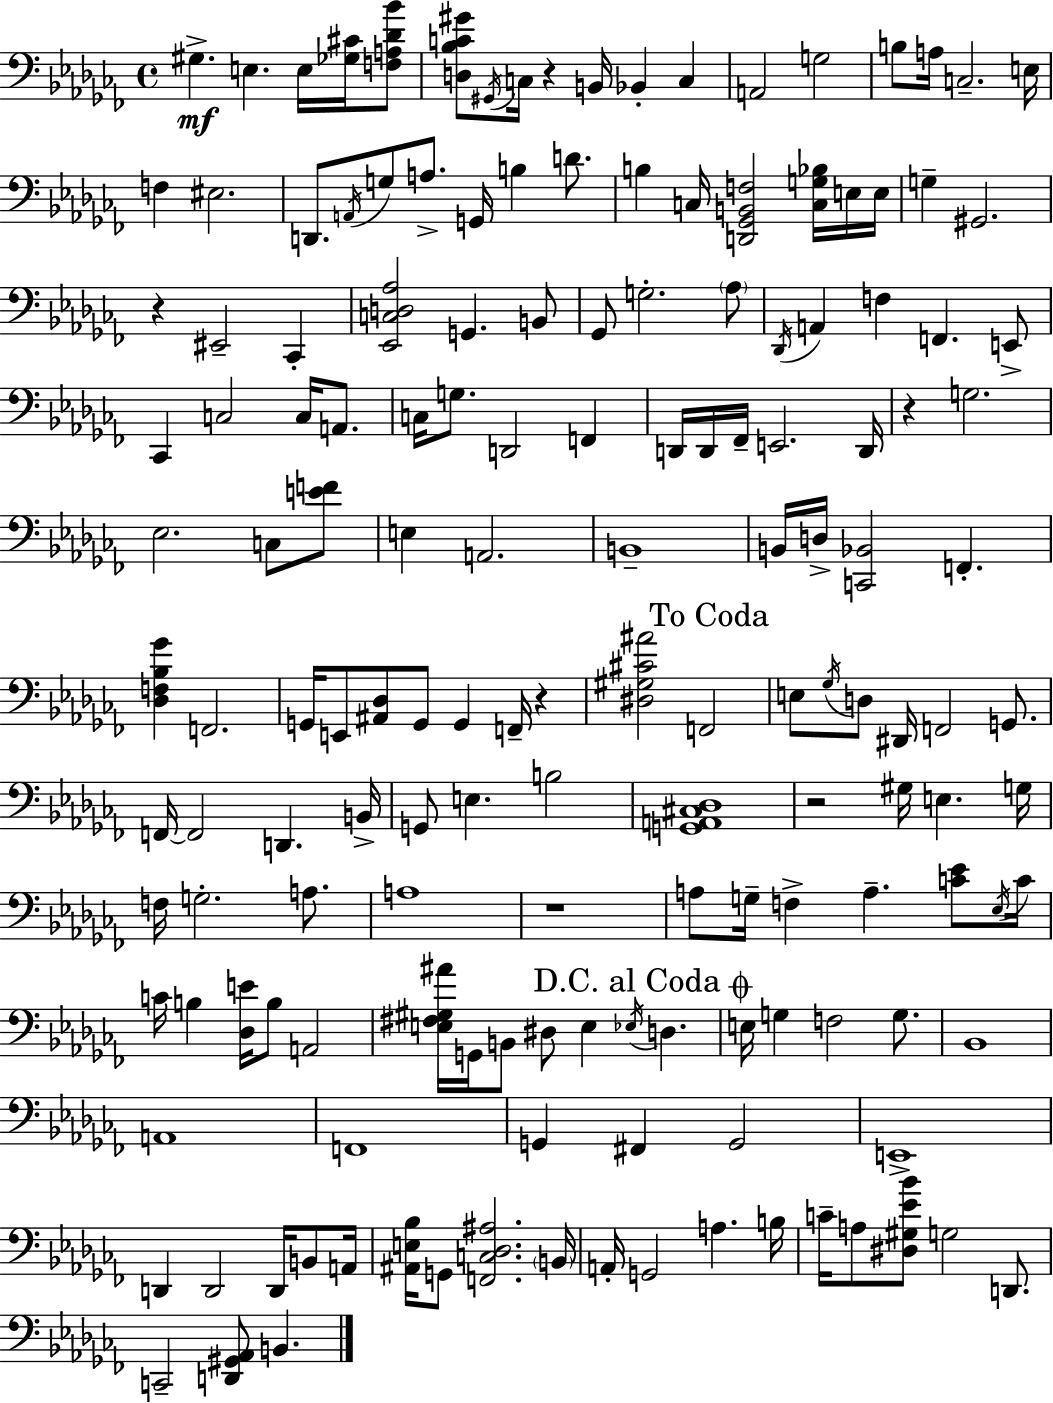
{
  \clef bass
  \time 4/4
  \defaultTimeSignature
  \key aes \minor
  gis4.->\mf e4. e16 <ges cis'>16 <f a des' bes'>8 | <d bes c' gis'>8 \acciaccatura { gis,16 } c16 r4 b,16 bes,4-. c4 | a,2 g2 | b8 a16 c2.-- e16 | \break f4 eis2. | d,8. \acciaccatura { a,16 } g8 a8.-> g,16 b4 d'8. | b4 c16 <d, ges, b, f>2 <c g bes>16 e16 e16 | g4-- gis,2. | \break r4 eis,2-- ces,4-. | <ees, c d aes>2 g,4. b,8 | ges,8 g2.-. \parenthesize aes8 | \acciaccatura { des,16 } a,4 f4 f,4. e,8-> | \break ces,4 c2 c16 a,8. | c16 g8. d,2 f,4 | d,16 d,16 fes,16-- e,2. d,16 | r4 g2. | \break ees2. c8 <e' f'>8 | e4 a,2. | b,1-- | b,16 d16-> <c, bes,>2 f,4.-. | \break <des f bes ges'>4 f,2. | g,16 e,8 <ais, des>8 g,8 g,4 f,16-- r4 | <dis gis cis' ais'>2 f,2 | \once \override Score.RehearsalMark.break-visibility = #begin-of-line-invisible \once \override Score.RehearsalMark.self-alignment-X = #RIGHT \mark "To Coda" e8 \acciaccatura { ges16 } d8 dis,16 f,2 g,8. | \break f,16~ f,2 d,4. b,16-> | g,8 e4. b2 | <g, a, cis des>1 | r2 gis16 e4. g16 | \break f16 g2.-. a8. | a1 | r1 | a8 g16-- f4-> a4.-- <c' ees'>8 \acciaccatura { ees16 } c'16 | \break c'16 b4 <des e'>16 b8 a,2 | <e fis gis ais'>16 g,16 b,8 dis8 e4 \acciaccatura { ees16 } d4. | \once \override Score.RehearsalMark.break-visibility = #begin-of-line-invisible \once \override Score.RehearsalMark.self-alignment-X = #RIGHT \mark "D.C. al Coda" <>^\markup { \musicglyph "scripts.coda" } e16 g4 f2 g8. | bes,1 | \break a,1 | f,1 | g,4 fis,4 g,2 | e,1-> | \break d,4 d,2 d,16 b,8 a,16 | <ais, e bes>16 g,8 <f, c des ais>2. \parenthesize b,16 | a,16-. g,2 a4. b16 | c'16-- a8 <dis gis ees' bes'>8 g2 d,8. | \break c,2-- <d, gis, aes,>8 b,4. | \bar "|."
}